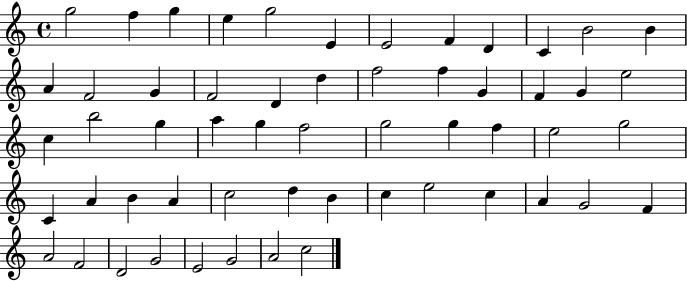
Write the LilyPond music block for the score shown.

{
  \clef treble
  \time 4/4
  \defaultTimeSignature
  \key c \major
  g''2 f''4 g''4 | e''4 g''2 e'4 | e'2 f'4 d'4 | c'4 b'2 b'4 | \break a'4 f'2 g'4 | f'2 d'4 d''4 | f''2 f''4 g'4 | f'4 g'4 e''2 | \break c''4 b''2 g''4 | a''4 g''4 f''2 | g''2 g''4 f''4 | e''2 g''2 | \break c'4 a'4 b'4 a'4 | c''2 d''4 b'4 | c''4 e''2 c''4 | a'4 g'2 f'4 | \break a'2 f'2 | d'2 g'2 | e'2 g'2 | a'2 c''2 | \break \bar "|."
}